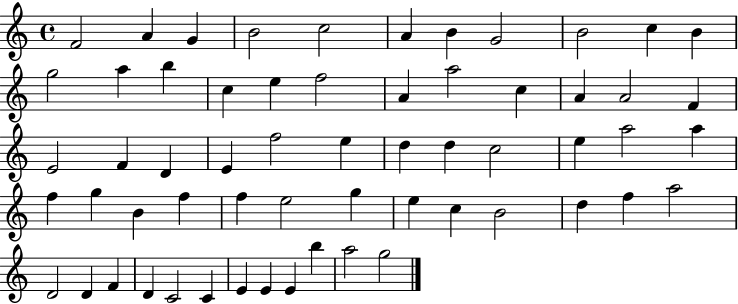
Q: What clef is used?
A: treble